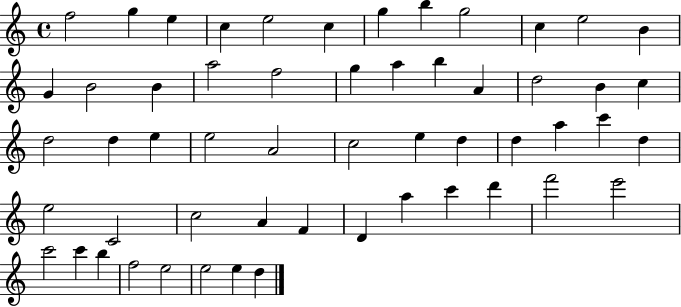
F5/h G5/q E5/q C5/q E5/h C5/q G5/q B5/q G5/h C5/q E5/h B4/q G4/q B4/h B4/q A5/h F5/h G5/q A5/q B5/q A4/q D5/h B4/q C5/q D5/h D5/q E5/q E5/h A4/h C5/h E5/q D5/q D5/q A5/q C6/q D5/q E5/h C4/h C5/h A4/q F4/q D4/q A5/q C6/q D6/q F6/h E6/h C6/h C6/q B5/q F5/h E5/h E5/h E5/q D5/q